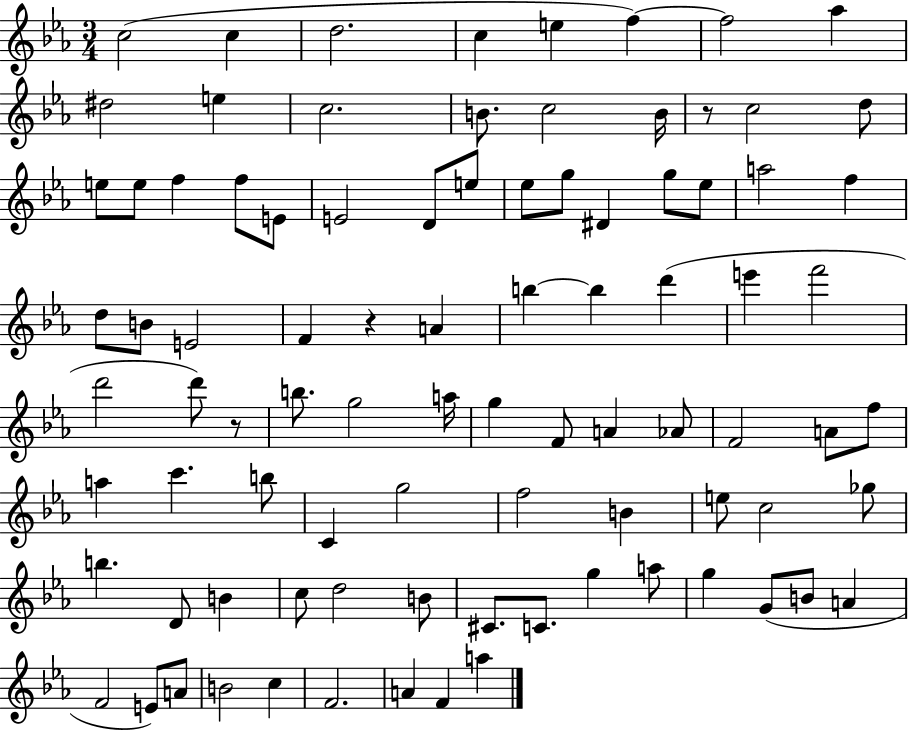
X:1
T:
M:3/4
L:1/8
K:Eb
(c4 c2 | d6 | c2 =e2 f2-) | f4 a2 |
^d4 =e2 | c6 | =B3/2 c4 =B/2 | z c4 d |
=e =e f2 f =E | =E4 D =e | e g ^D2 g e | =a4 f2 |
d =B =E4 | F2 z2 =A2 | =b2- =b2 (d'2 | =e'2 f'4 |
d'4 d') z | =b3/2 g4 =a/2 | g2 F =A2 _A | F4 =A f |
=a2 c'3 =b | C2 g4 | f4 =B2 | =e c4 _g |
=b3 D =B2 | c d4 =B | ^C3/2 =C3/2 g2 =a | g2 (G =B =A2 |
F4 =E) =A | =B4 c2 | F6 | =A2 F2 =a2 |]